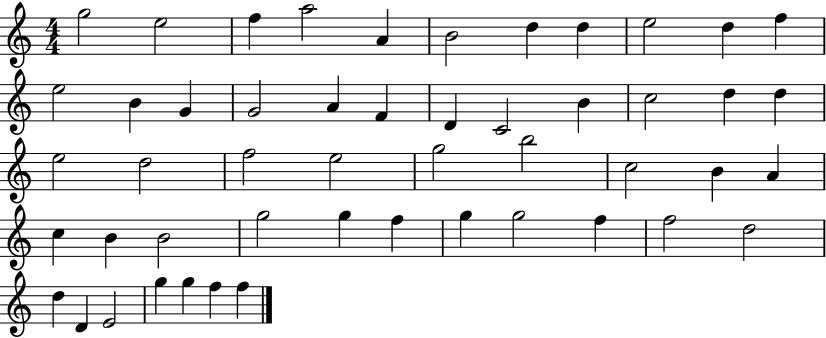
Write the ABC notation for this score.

X:1
T:
M:4/4
L:1/8
K:C
g4 e4 | f2 a4 A2 | B4 d2 d2 | e4 d2 f2 |
e4 B2 G2 | G4 A2 F2 | D2 C4 B2 | c4 d2 d2 |
e4 d4 | f4 e4 | g4 b4 | c4 B2 A2 |
c2 B2 B4 | g4 g2 f2 | g2 g4 f2 | f4 d4 |
d2 D2 E4 | g2 g2 f2 f2 |]